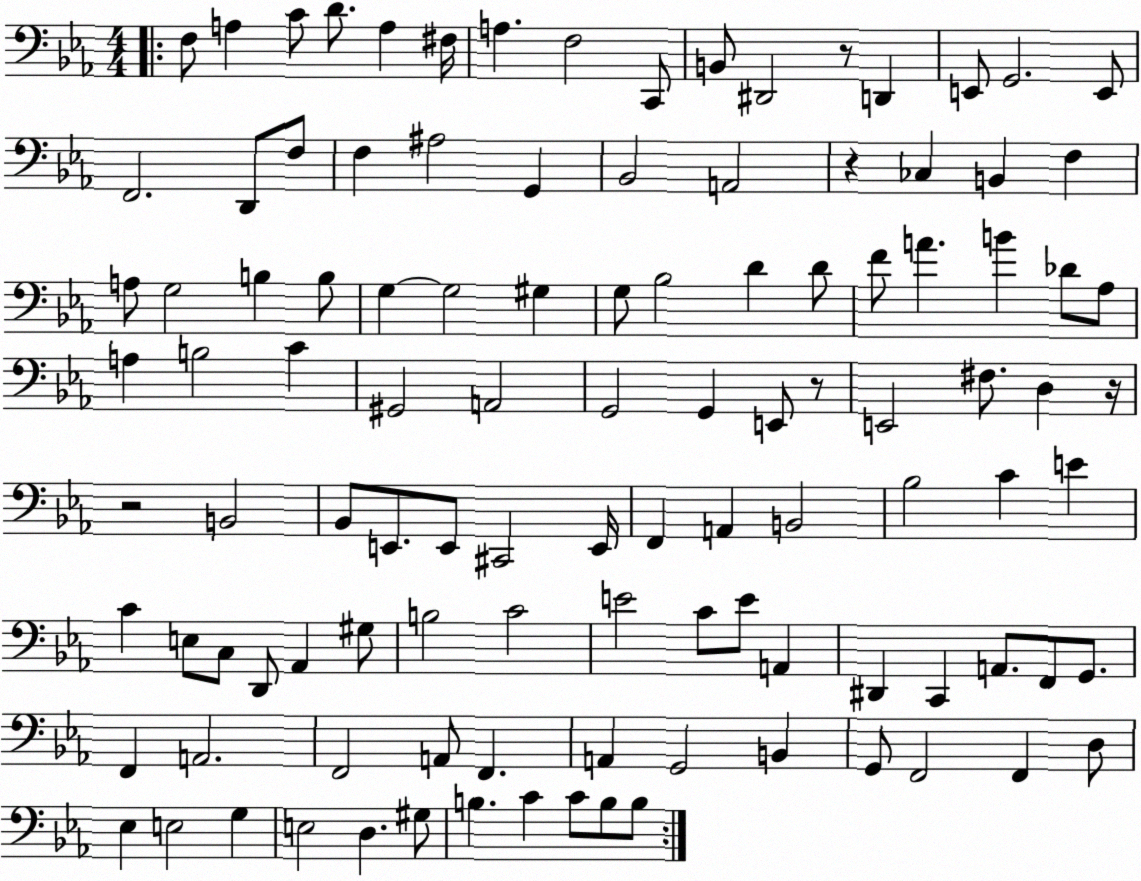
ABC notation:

X:1
T:
M:4/4
L:1/8
K:Eb clef=bass
|: F, =A,2 C D3/2 =A,2 ^F,/2 | =A,3 F,4 C,, | =B,, ^D,,4 z =D,,2 | =E,, G,,6 =E,, |
F,,6 D,, F, | F,2 ^A,4 G,,2 | B,,4 =A,,4 | z2 _C,2 =B,,2 F,2 |
=A, G,4 =B,2 =B, | G,2- G,4 ^G,2 | G, B,4 D2 D | F =A3 =B2 _D _A, |
=A,2 =B,4 C2 | ^G,,4 =A,,4 | G,,4 G,,2 =E,, z | =E,,4 ^F,3/2 D,2 z/2 |
z4 =B,,4 | B,, =E,,3/2 =E,, ^C,,4 =E,,/2 | F,,2 =A,,2 =B,,4 | B,4 C2 =E2 |
C2 =E, C, D,, A,,2 ^G, | =B,4 C4 | =E4 C =E =A,,2 | ^D,,2 C,,2 =A,,3/2 F,, G,,3/2 |
F,,2 =A,,6 | F,,4 =A,, F,,3 | =A,,2 G,,4 =B,,2 | G,, F,,4 F,,2 D, |
E,2 =E,4 G,2 | =E,4 D,3 ^G, | =B,3 C2 C =B, =B, :|